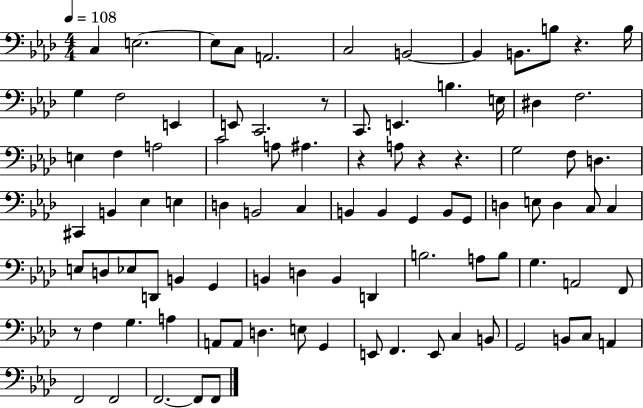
C3/q E3/h. E3/e C3/e A2/h. C3/h B2/h B2/q B2/e. B3/e R/q. B3/s G3/q F3/h E2/q E2/e C2/h. R/e C2/e. E2/q. B3/q. E3/s D#3/q F3/h. E3/q F3/q A3/h C4/h A3/e A#3/q. R/q A3/e R/q R/q. G3/h F3/e D3/q. C#2/q B2/q Eb3/q E3/q D3/q B2/h C3/q B2/q B2/q G2/q B2/e G2/e D3/q E3/e D3/q C3/e C3/q E3/e D3/e Eb3/e D2/e B2/q G2/q B2/q D3/q B2/q D2/q B3/h. A3/e B3/e G3/q. A2/h F2/e R/e F3/q G3/q. A3/q A2/e A2/e D3/q. E3/e G2/q E2/e F2/q. E2/e C3/q B2/e G2/h B2/e C3/e A2/q F2/h F2/h F2/h. F2/e F2/e